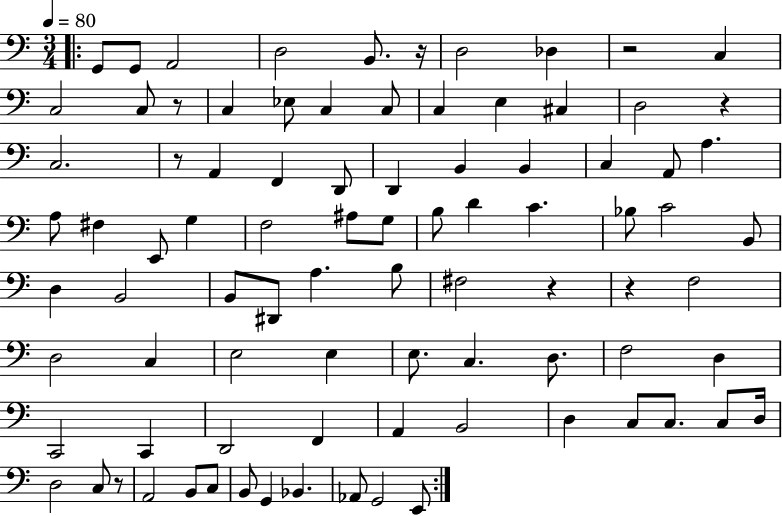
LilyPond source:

{
  \clef bass
  \numericTimeSignature
  \time 3/4
  \key c \major
  \tempo 4 = 80
  \repeat volta 2 { \bar ".|:" g,8 g,8 a,2 | d2 b,8. r16 | d2 des4 | r2 c4 | \break c2 c8 r8 | c4 ees8 c4 c8 | c4 e4 cis4 | d2 r4 | \break c2. | r8 a,4 f,4 d,8 | d,4 b,4 b,4 | c4 a,8 a4. | \break a8 fis4 e,8 g4 | f2 ais8 g8 | b8 d'4 c'4. | bes8 c'2 b,8 | \break d4 b,2 | b,8 dis,8 a4. b8 | fis2 r4 | r4 f2 | \break d2 c4 | e2 e4 | e8. c4. d8. | f2 d4 | \break c,2 c,4 | d,2 f,4 | a,4 b,2 | d4 c8 c8. c8 d16 | \break d2 c8 r8 | a,2 b,8 c8 | b,8 g,4 bes,4. | aes,8 g,2 e,8 | \break }
}